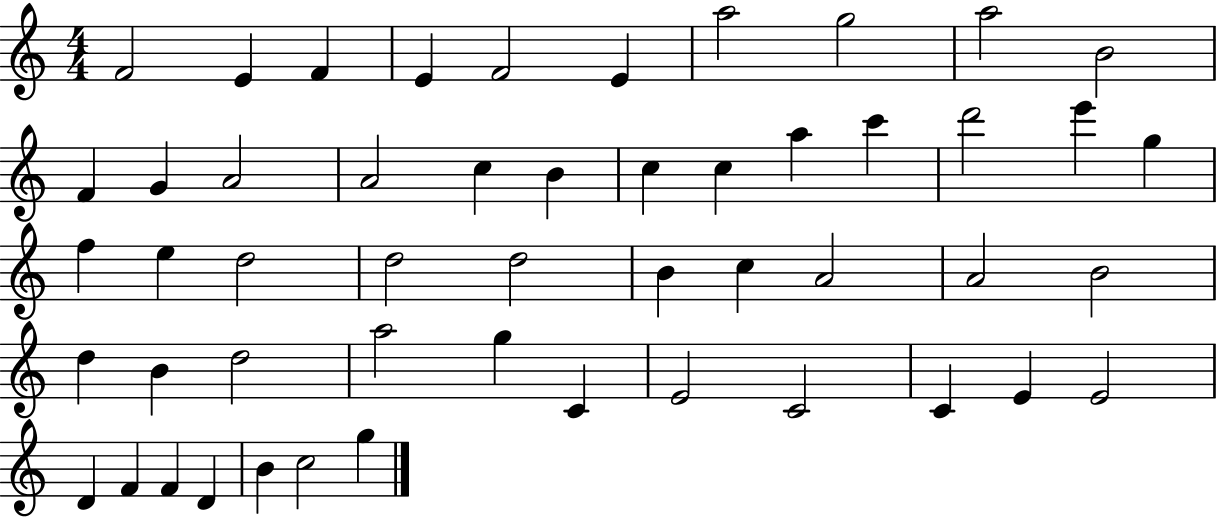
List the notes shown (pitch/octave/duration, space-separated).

F4/h E4/q F4/q E4/q F4/h E4/q A5/h G5/h A5/h B4/h F4/q G4/q A4/h A4/h C5/q B4/q C5/q C5/q A5/q C6/q D6/h E6/q G5/q F5/q E5/q D5/h D5/h D5/h B4/q C5/q A4/h A4/h B4/h D5/q B4/q D5/h A5/h G5/q C4/q E4/h C4/h C4/q E4/q E4/h D4/q F4/q F4/q D4/q B4/q C5/h G5/q